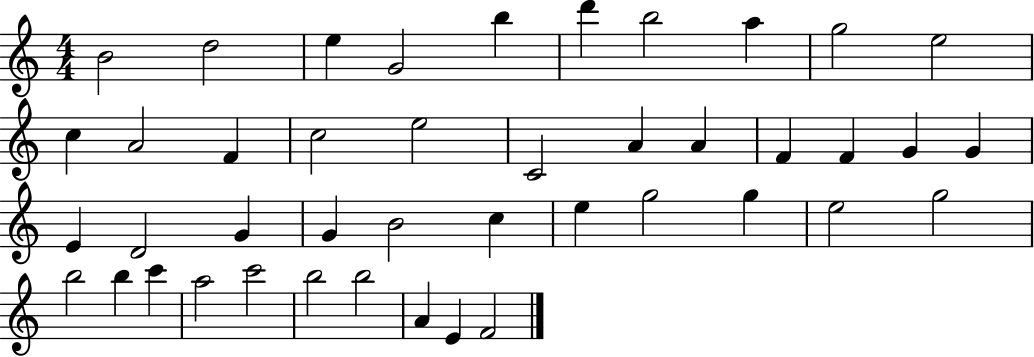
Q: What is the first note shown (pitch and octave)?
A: B4